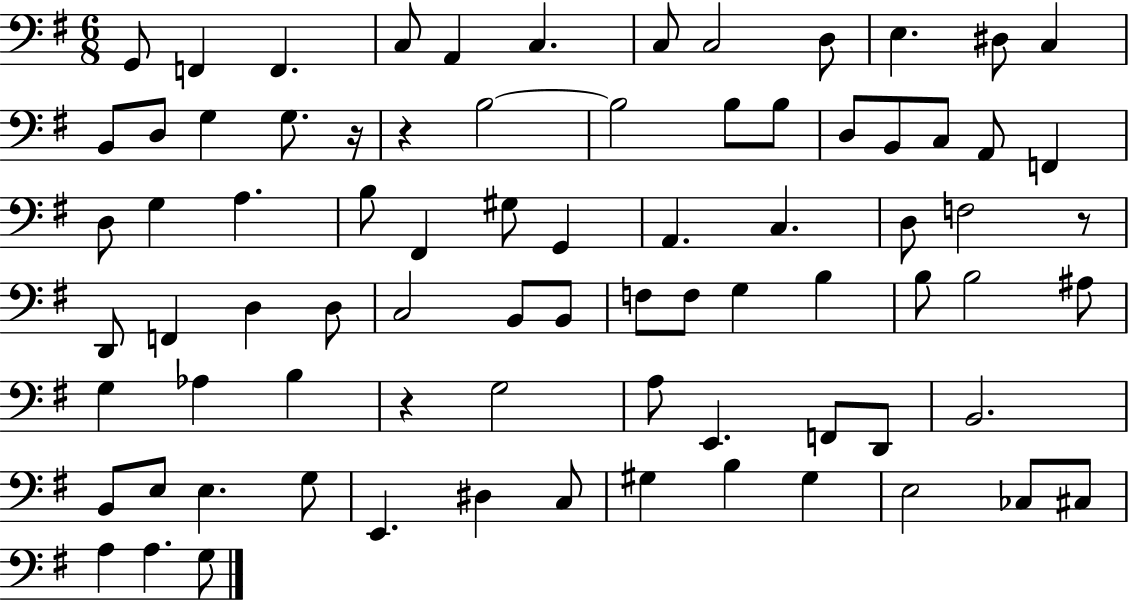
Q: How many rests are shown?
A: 4